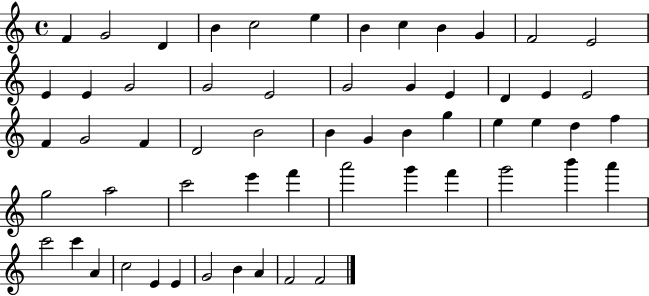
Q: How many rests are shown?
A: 0